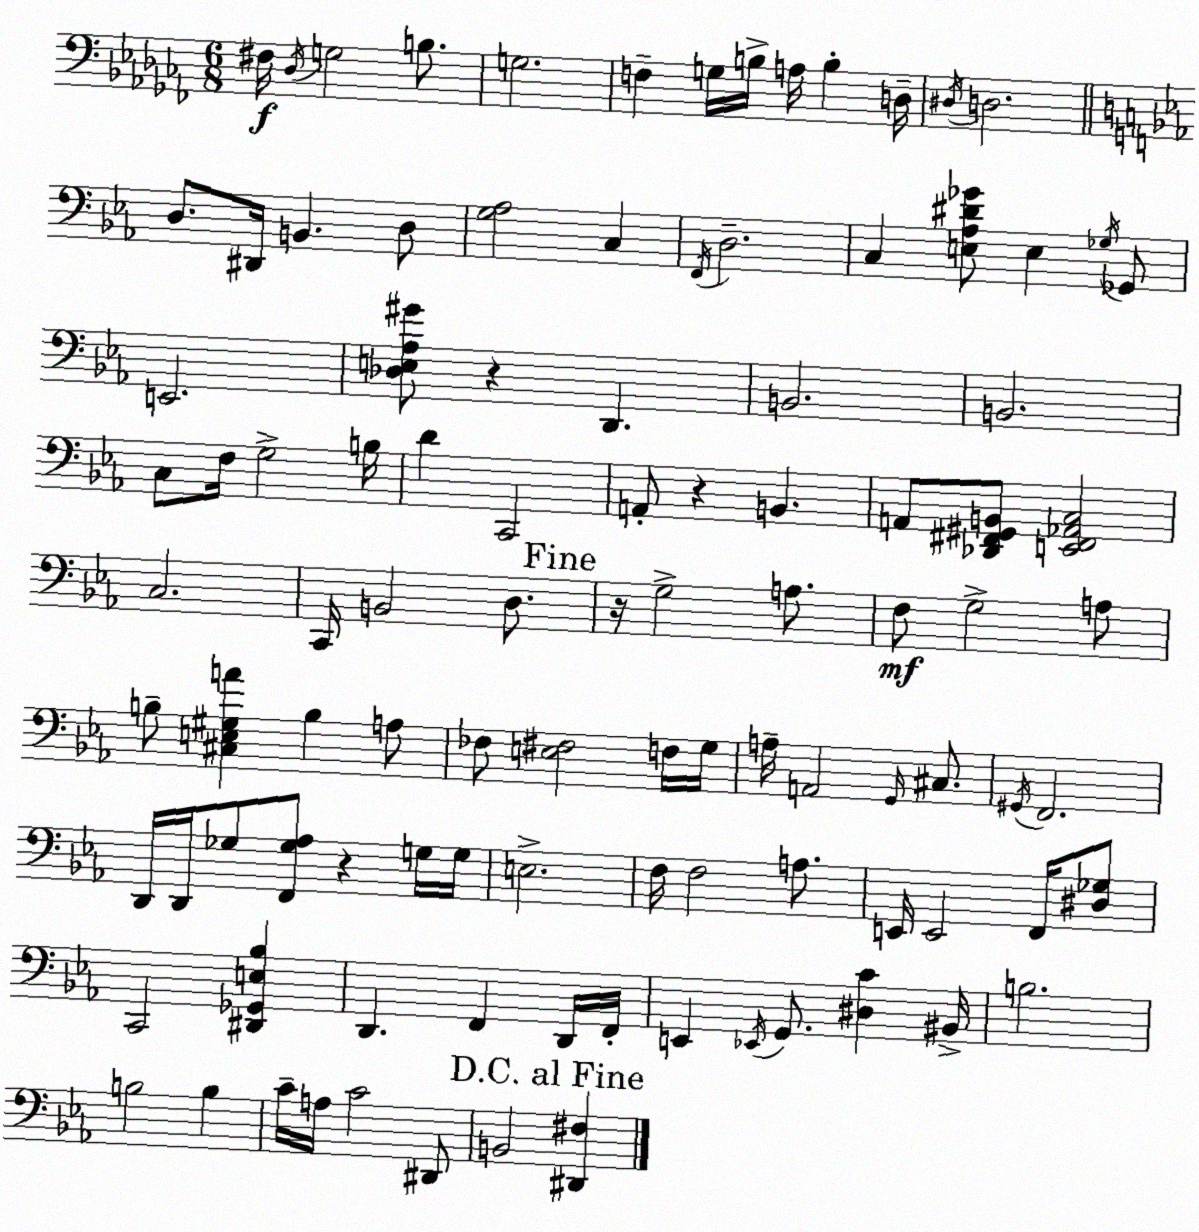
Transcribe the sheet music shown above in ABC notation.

X:1
T:
M:6/8
L:1/8
K:Abm clef=bass
!f!^F,/2 {/D,/2} =G,4 =B,3/2 | =G,6 | !tenuto!=F,2 =G,/2 !accent!=B,/2 =A,/2 .=B,2 !tenuto!=D,/2 | {/^D,/2} =D,6 ||
K:Cm clef=bass
D,3/2 ^D,,/2 =B,,3 =D, | [G,A,]4 C,2 | {/F,,/2} !tenuto!D,6 | C,2 [=E,A,^D_G] =E,2 {/_G,/2} _G,, |
=E,,6 | [_D,=E,A,^G] z2 =D,,3 | =B,,6 | =B,,6 |
C, F,/2 !accent!G,4 =B,/2 | D2 C,,4 | .=A,, z2 =B,,3 | =A,, [_D,,^F,,^G,,=B,,] [=E,,^F,,_A,,C,]4 |
C,6 | C,,/2 =B,,4 D,3/2 "^Fine"| z/2 !accent!G,4 =A,3/2 | !mf!F, !accent!G,4 =A, |
!tenuto!=B, [^C,=E,^G,=A]2 =B,2 =A, | _F, [=E,^F,]4 =F,/2 G,/2 | !tenuto!=A,/2 =A,,4 {G,,/2} ^C,3/2 | {/^G,,/2} F,,6 |
D,,/2 D,,/2 _G, [F,,_G,A,] z2 =G,/2 =G,/2 | !accent!=E,6 | F,/2 F,4 =A,3/2 | =E,,/2 =E,,4 F,,/2 [^D,_G,] |
C,,4 [^D,,_G,,=E,B,]2 | D,,3 F,,2 D,,/2 .F,,/2 | =E,,2 {/_E,,/2} G,,3/2 [^D,C]2 !accent!^B,,/2 | =B,6 |
=B,4 =B,2 | !tenuto!C/2 =A,/2 C4 ^D,, | =B,,4 [^D,,^F,]2 "^D.C. al Fine"|]